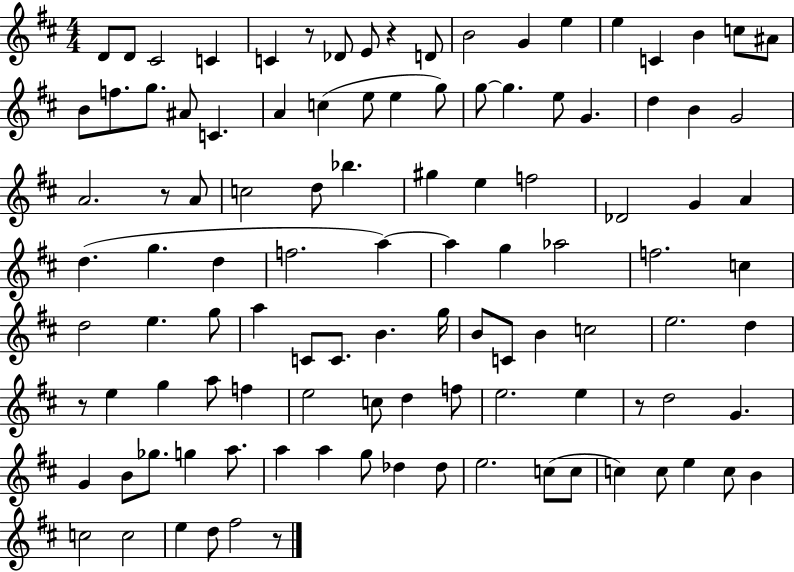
D4/e D4/e C#4/h C4/q C4/q R/e Db4/e E4/e R/q D4/e B4/h G4/q E5/q E5/q C4/q B4/q C5/e A#4/e B4/e F5/e. G5/e. A#4/e C4/q. A4/q C5/q E5/e E5/q G5/e G5/e G5/q. E5/e G4/q. D5/q B4/q G4/h A4/h. R/e A4/e C5/h D5/e Bb5/q. G#5/q E5/q F5/h Db4/h G4/q A4/q D5/q. G5/q. D5/q F5/h. A5/q A5/q G5/q Ab5/h F5/h. C5/q D5/h E5/q. G5/e A5/q C4/e C4/e. B4/q. G5/s B4/e C4/e B4/q C5/h E5/h. D5/q R/e E5/q G5/q A5/e F5/q E5/h C5/e D5/q F5/e E5/h. E5/q R/e D5/h G4/q. G4/q B4/e Gb5/e. G5/q A5/e. A5/q A5/q G5/e Db5/q Db5/e E5/h. C5/e C5/e C5/q C5/e E5/q C5/e B4/q C5/h C5/h E5/q D5/e F#5/h R/e